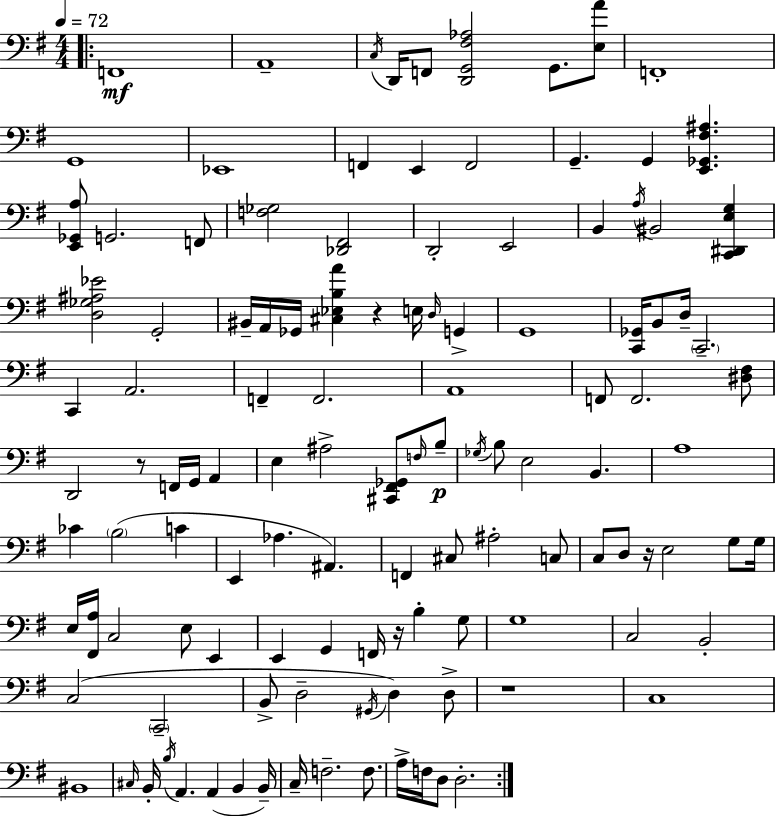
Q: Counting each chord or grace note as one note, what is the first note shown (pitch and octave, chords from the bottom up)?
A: F2